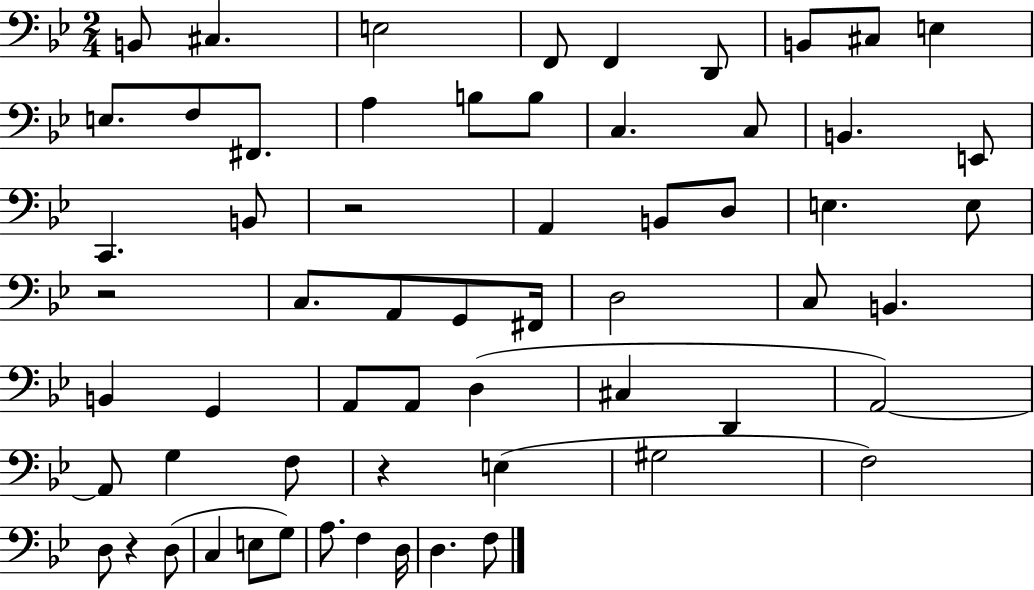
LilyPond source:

{
  \clef bass
  \numericTimeSignature
  \time 2/4
  \key bes \major
  b,8 cis4. | e2 | f,8 f,4 d,8 | b,8 cis8 e4 | \break e8. f8 fis,8. | a4 b8 b8 | c4. c8 | b,4. e,8 | \break c,4. b,8 | r2 | a,4 b,8 d8 | e4. e8 | \break r2 | c8. a,8 g,8 fis,16 | d2 | c8 b,4. | \break b,4 g,4 | a,8 a,8 d4( | cis4 d,4 | a,2~) | \break a,8 g4 f8 | r4 e4( | gis2 | f2) | \break d8 r4 d8( | c4 e8 g8) | a8. f4 d16 | d4. f8 | \break \bar "|."
}